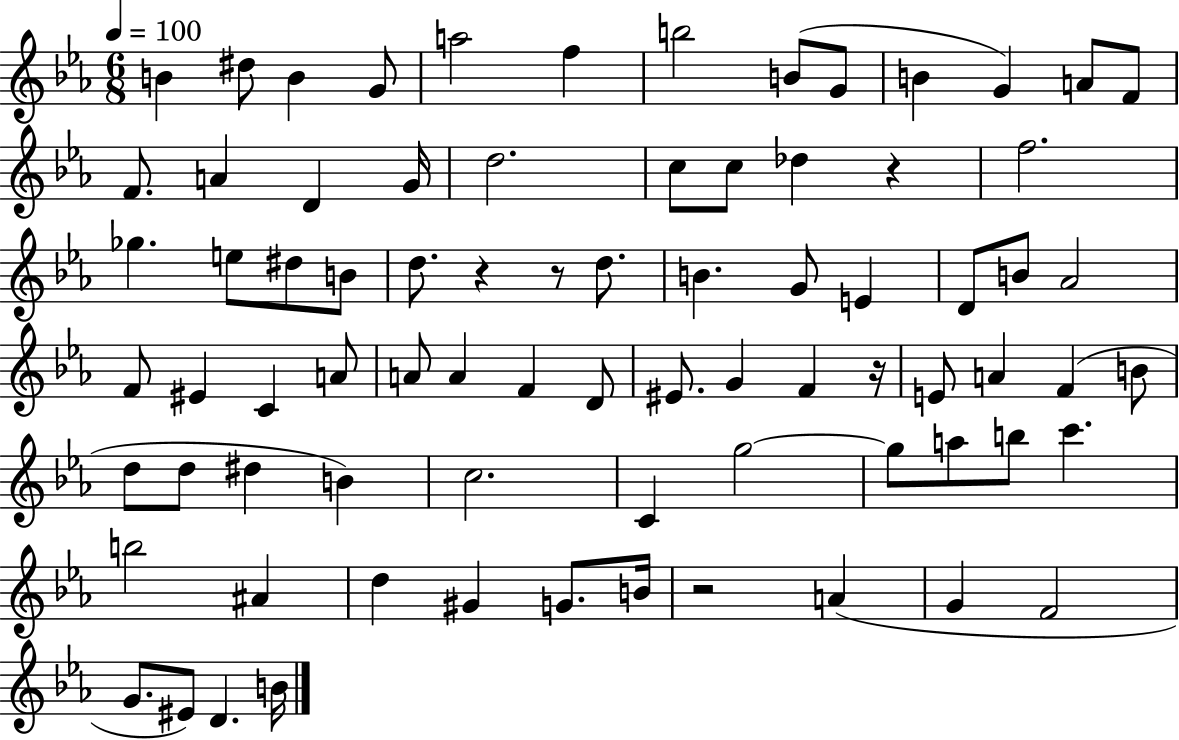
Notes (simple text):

B4/q D#5/e B4/q G4/e A5/h F5/q B5/h B4/e G4/e B4/q G4/q A4/e F4/e F4/e. A4/q D4/q G4/s D5/h. C5/e C5/e Db5/q R/q F5/h. Gb5/q. E5/e D#5/e B4/e D5/e. R/q R/e D5/e. B4/q. G4/e E4/q D4/e B4/e Ab4/h F4/e E#4/q C4/q A4/e A4/e A4/q F4/q D4/e E#4/e. G4/q F4/q R/s E4/e A4/q F4/q B4/e D5/e D5/e D#5/q B4/q C5/h. C4/q G5/h G5/e A5/e B5/e C6/q. B5/h A#4/q D5/q G#4/q G4/e. B4/s R/h A4/q G4/q F4/h G4/e. E#4/e D4/q. B4/s